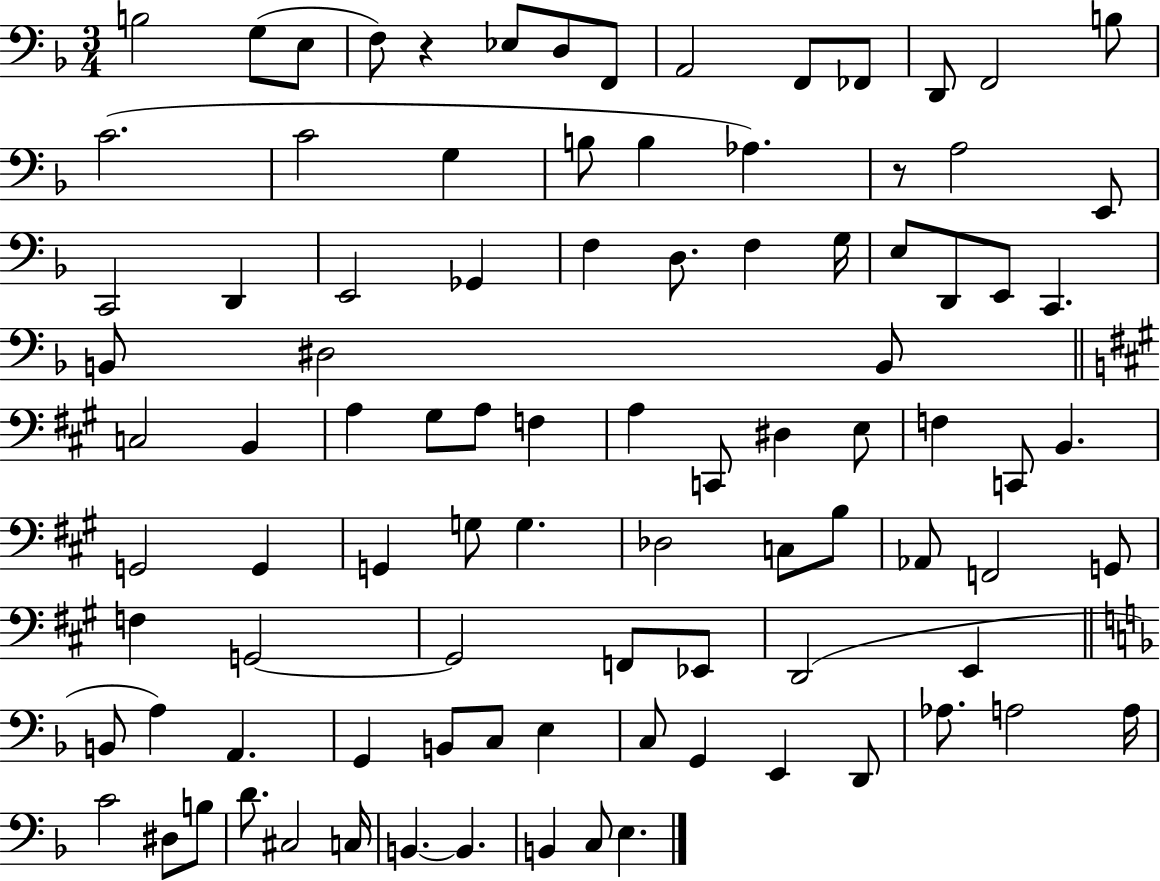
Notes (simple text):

B3/h G3/e E3/e F3/e R/q Eb3/e D3/e F2/e A2/h F2/e Fb2/e D2/e F2/h B3/e C4/h. C4/h G3/q B3/e B3/q Ab3/q. R/e A3/h E2/e C2/h D2/q E2/h Gb2/q F3/q D3/e. F3/q G3/s E3/e D2/e E2/e C2/q. B2/e D#3/h B2/e C3/h B2/q A3/q G#3/e A3/e F3/q A3/q C2/e D#3/q E3/e F3/q C2/e B2/q. G2/h G2/q G2/q G3/e G3/q. Db3/h C3/e B3/e Ab2/e F2/h G2/e F3/q G2/h G2/h F2/e Eb2/e D2/h E2/q B2/e A3/q A2/q. G2/q B2/e C3/e E3/q C3/e G2/q E2/q D2/e Ab3/e. A3/h A3/s C4/h D#3/e B3/e D4/e. C#3/h C3/s B2/q. B2/q. B2/q C3/e E3/q.